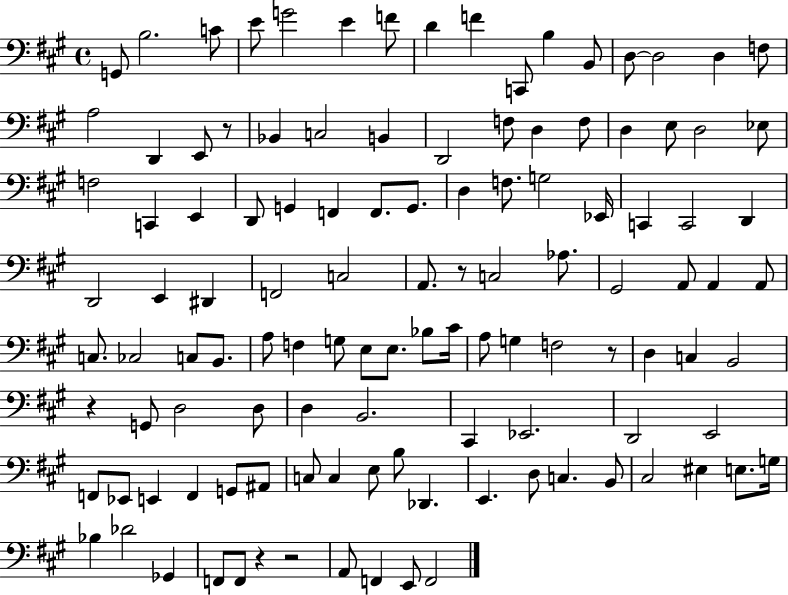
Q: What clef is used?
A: bass